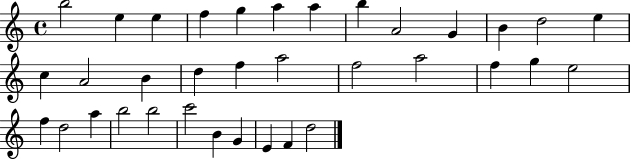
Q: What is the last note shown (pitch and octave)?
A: D5